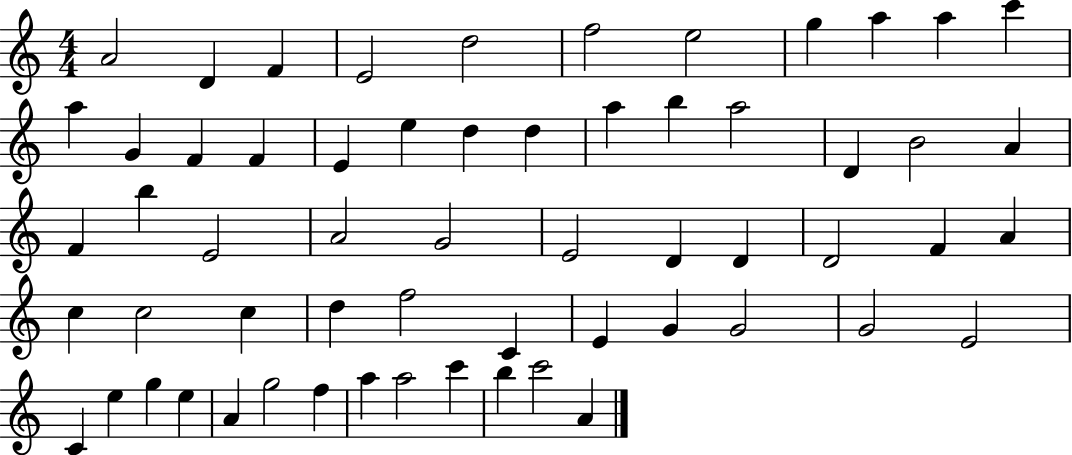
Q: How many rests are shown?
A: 0